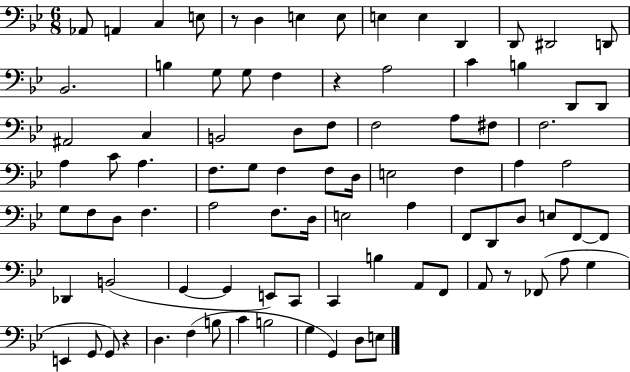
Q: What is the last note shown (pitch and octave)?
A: E3